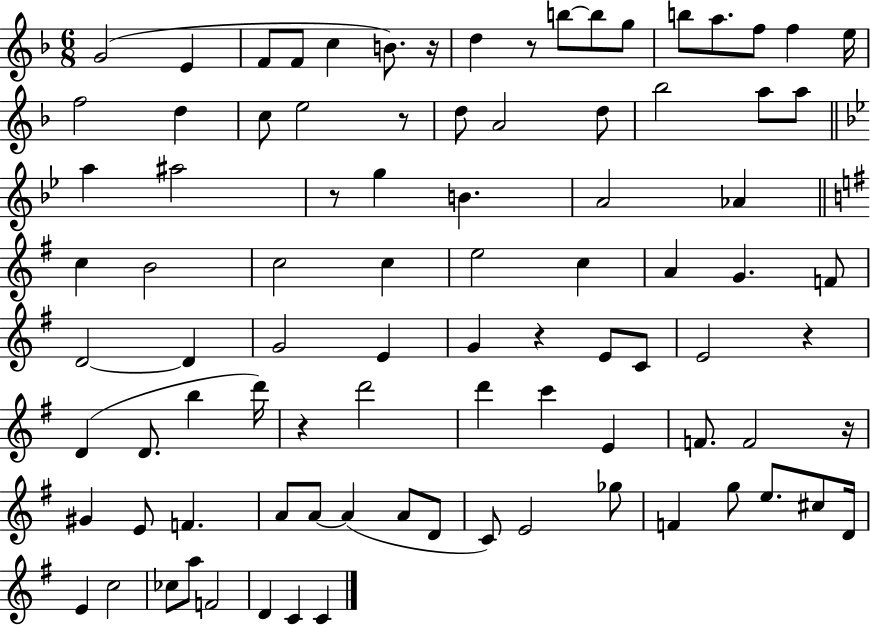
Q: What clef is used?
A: treble